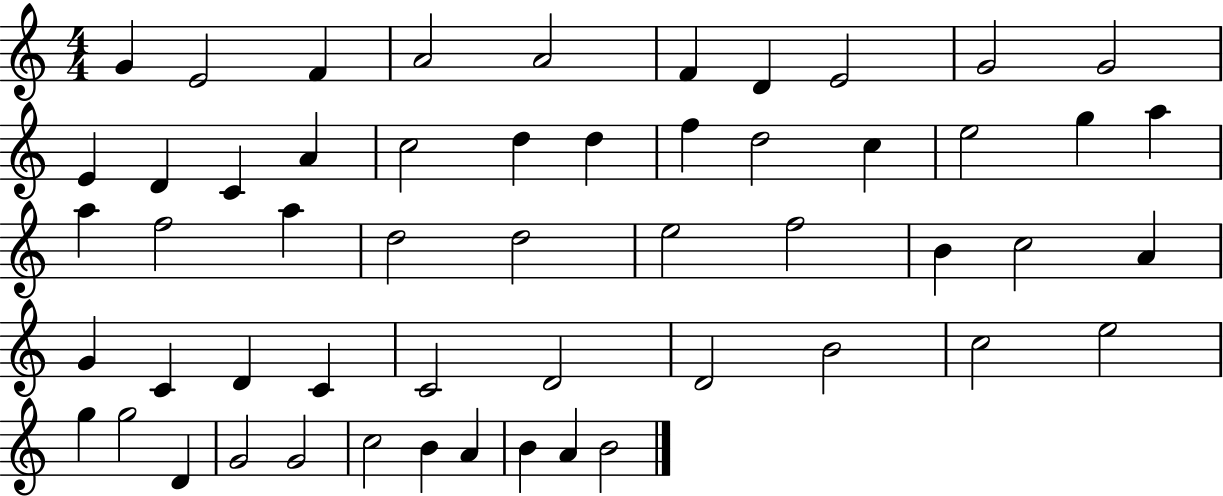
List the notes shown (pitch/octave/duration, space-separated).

G4/q E4/h F4/q A4/h A4/h F4/q D4/q E4/h G4/h G4/h E4/q D4/q C4/q A4/q C5/h D5/q D5/q F5/q D5/h C5/q E5/h G5/q A5/q A5/q F5/h A5/q D5/h D5/h E5/h F5/h B4/q C5/h A4/q G4/q C4/q D4/q C4/q C4/h D4/h D4/h B4/h C5/h E5/h G5/q G5/h D4/q G4/h G4/h C5/h B4/q A4/q B4/q A4/q B4/h